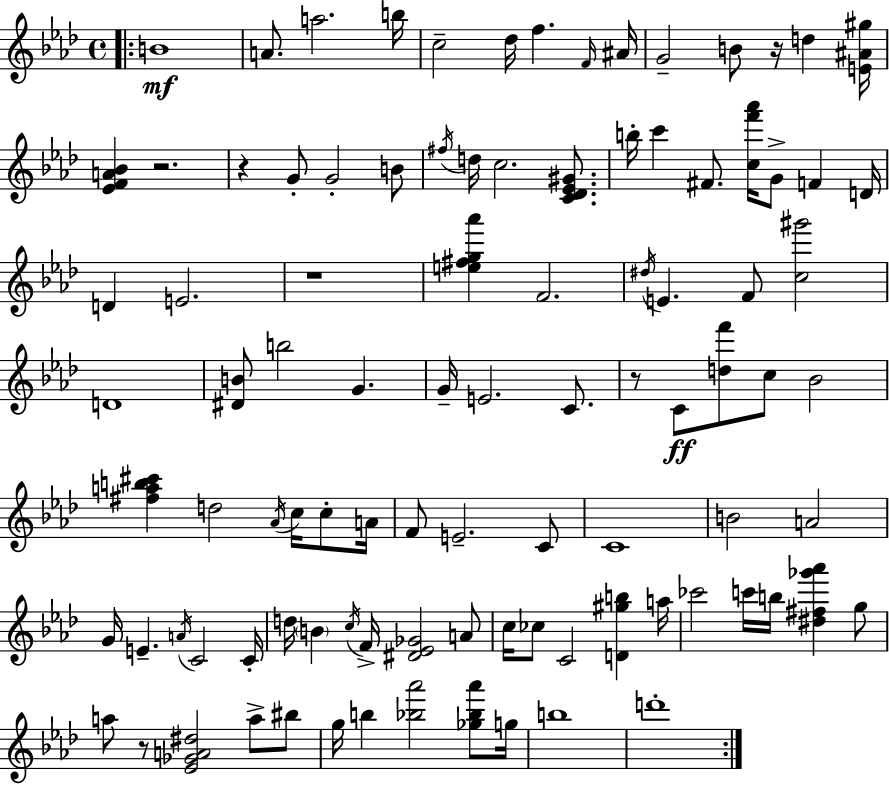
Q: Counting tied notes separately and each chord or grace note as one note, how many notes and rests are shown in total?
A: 97